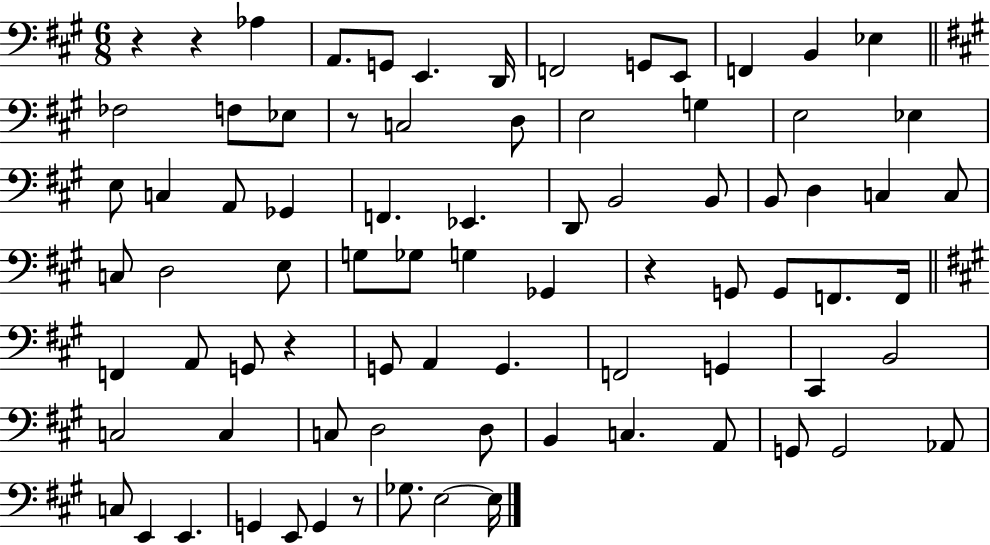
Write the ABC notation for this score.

X:1
T:
M:6/8
L:1/8
K:A clef=bass
z2 z2 _A,2 | A,,3/2 =G,, E,,3 D,,/2 | =F,,4 =G,, E,, | =F,,2 B,,2 _E,2 ||
K:A clef=bass
_F,4 =F, _E, | z =C,4 D, | E,4 =G,2 | E,4 _E,2 |
E, =C,2 A,, _G,,2 | =F,,3 _E,,3 | D,, B,,4 B,, | B,, D,2 =C,2 =C, |
=C, D,4 E, | =G, _G, =G,2 _G,,2 | z2 =G,, =G,, =F,,3/2 =F,,/2 ||
K:A clef=bass
=F,,2 A,, =G,, z2 | =G,, A,,2 =G,,3 | =F,,4 =G,,2 | C,,2 B,,4 |
=C,4 =C,2 | =C, D,4 D, | B,,2 =C,3 A,, | =G,, =G,,4 _A,, |
=C, E,,2 E,,3 | =G,,2 E,, =G,,2 z | _G,3/2 E,4- E,/2 |]